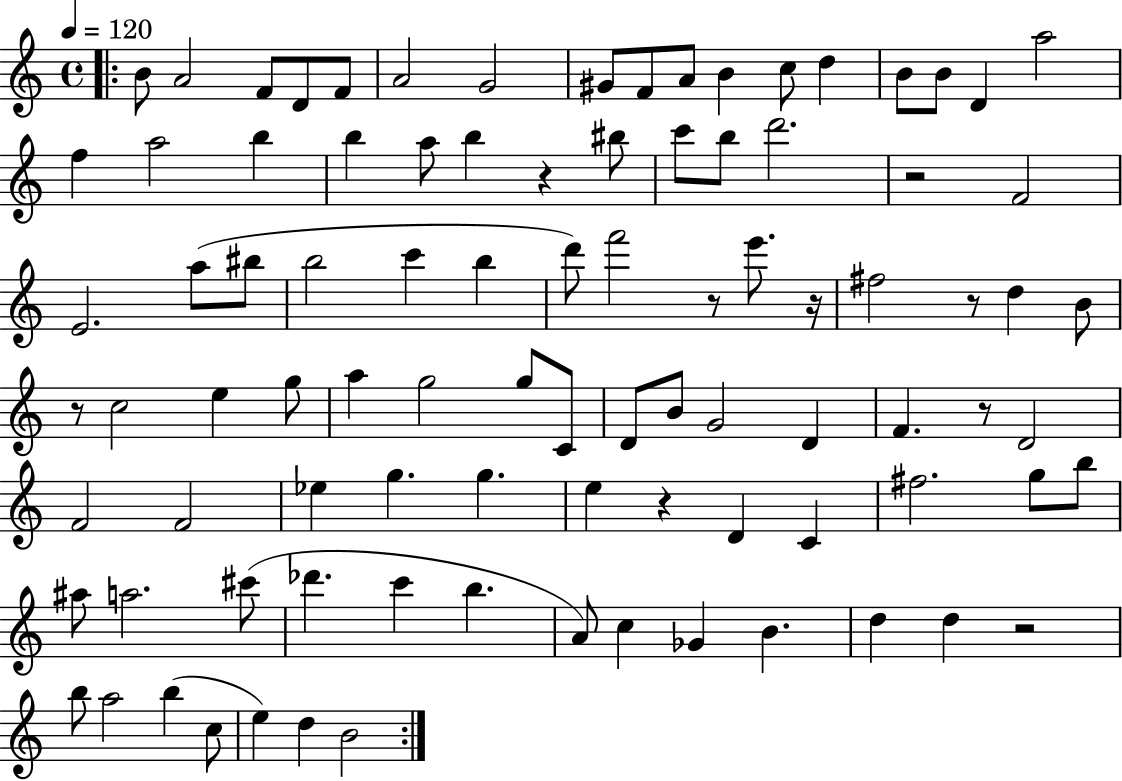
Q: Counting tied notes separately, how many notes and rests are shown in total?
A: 92